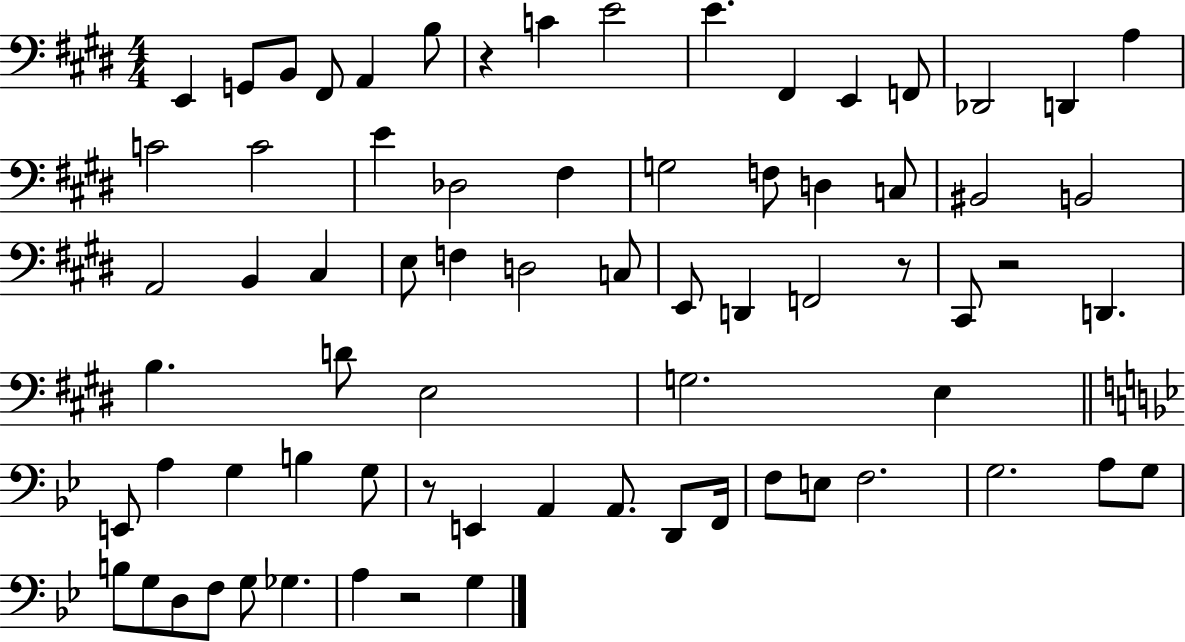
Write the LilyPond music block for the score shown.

{
  \clef bass
  \numericTimeSignature
  \time 4/4
  \key e \major
  e,4 g,8 b,8 fis,8 a,4 b8 | r4 c'4 e'2 | e'4. fis,4 e,4 f,8 | des,2 d,4 a4 | \break c'2 c'2 | e'4 des2 fis4 | g2 f8 d4 c8 | bis,2 b,2 | \break a,2 b,4 cis4 | e8 f4 d2 c8 | e,8 d,4 f,2 r8 | cis,8 r2 d,4. | \break b4. d'8 e2 | g2. e4 | \bar "||" \break \key bes \major e,8 a4 g4 b4 g8 | r8 e,4 a,4 a,8. d,8 f,16 | f8 e8 f2. | g2. a8 g8 | \break b8 g8 d8 f8 g8 ges4. | a4 r2 g4 | \bar "|."
}